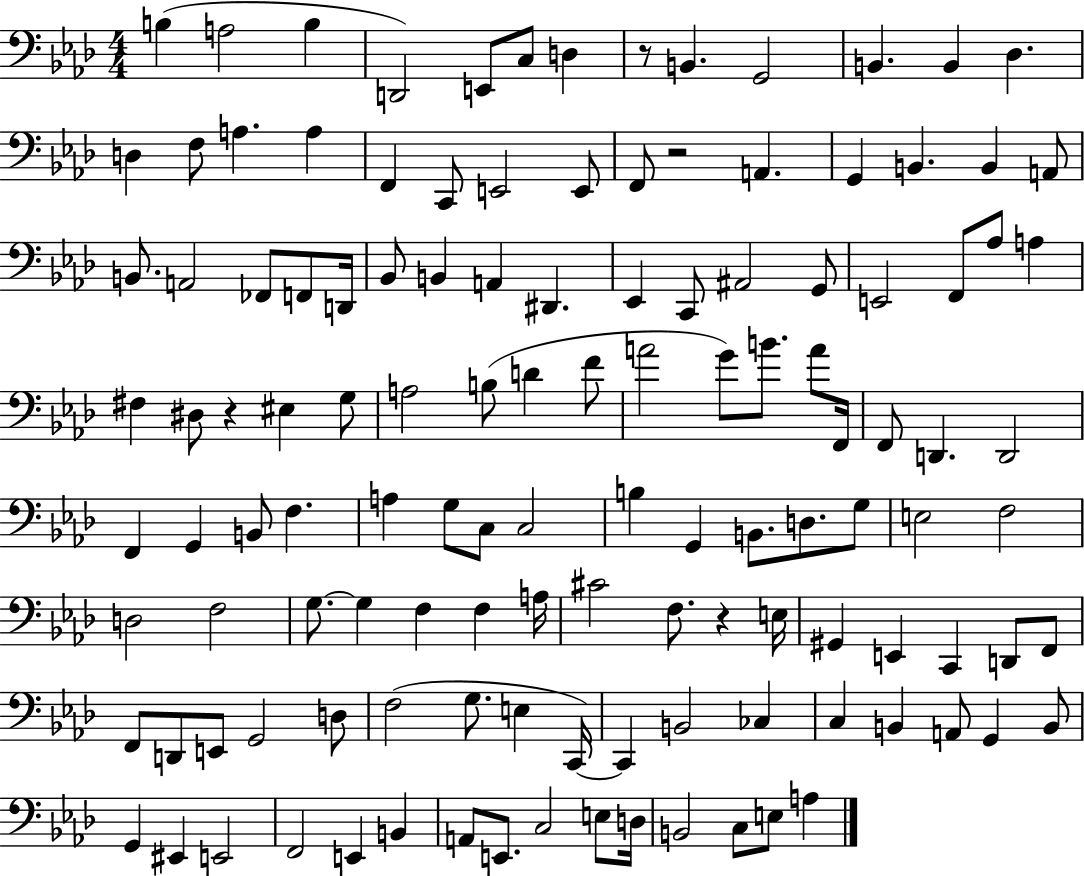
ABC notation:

X:1
T:
M:4/4
L:1/8
K:Ab clef=bass
(=B,2 =A,4 =B,2 | =D,,4) =E,, C, =D,2 | z =B,,3 G,,4 | =B,,3 =B,,2 D,3 |
=D,2 F, =A,3 =A,2 | F,,2 C,, =E,,4 =E,, | F,, z4 =A,,3 | G,,2 =B,,3 =B,,2 =A,, |
=B,,3/2 =A,,4 _F,, =F,, =D,,/2 | B,, =B,,2 =A,,2 ^D,,3 | E,,2 C,, ^A,,4 G,, | =E,,4 F,, A, =A,2 |
^F,2 ^D, z2 ^E,2 G, | =A,4 (=B, =D2 F | =A4 G) =B3/2 =A F,,/2 | F,, =D,,3 =D,,4 |
F,,2 G,,2 =B,, F,3 | =A,2 G, C, C,4 | =B,2 G,,2 =B,,3/2 =D,3/2 G, | =E,4 F,4 |
=D,4 F,4 | G,3/2- G,2 F,2 F,2 =A,/2 | ^C4 F,3/2 z2 =E,/2 | ^G,,2 =E,,2 C,,2 =D,, F,, |
F,, =D,, =E,, G,,4 =D, | (F,4 G,3/2 =E,2 C,,/2-) | C,,2 =B,,4 _C,2 | C,2 =B,,2 =A,, G,,2 =B,, |
G,,2 ^E,,2 =E,,4 | F,,4 =E,,2 =B,,2 | =A,, =E,,3/2 C,4 =E, =D,/2 | =B,,4 C, =E, =A,2 |]